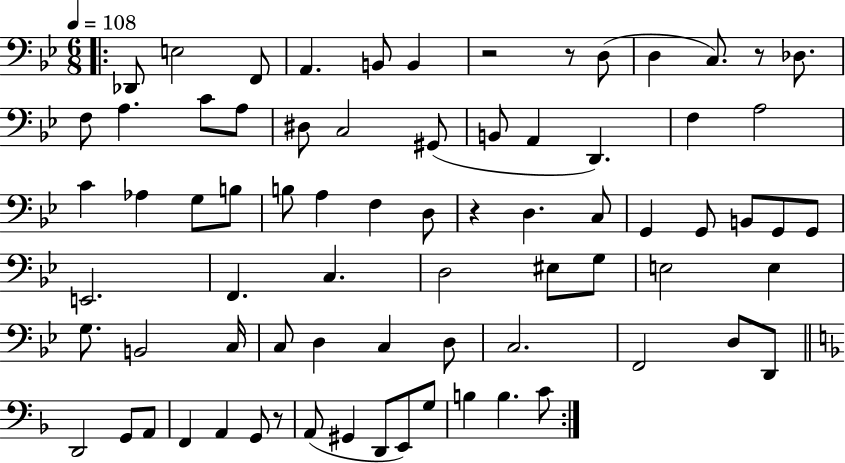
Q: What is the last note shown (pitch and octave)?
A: C4